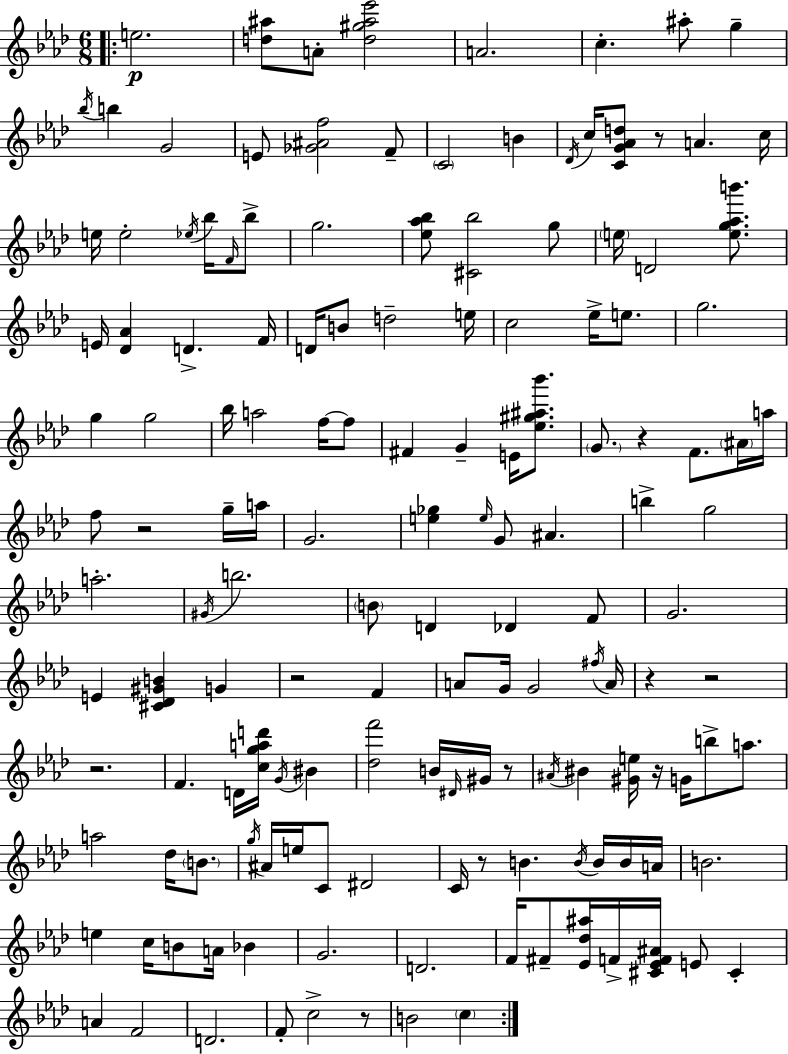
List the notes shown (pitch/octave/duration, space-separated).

E5/h. [D5,A#5]/e A4/e [D5,G#5,A#5,Eb6]/h A4/h. C5/q. A#5/e G5/q {Bb5/s} B5/q G4/h E4/e [Gb4,A#4,F5]/h F4/e C4/h B4/q {Db4/s} C5/s [C4,G4,Ab4,D5]/e R/e A4/q. C5/s E5/s E5/h {Eb5/s} Bb5/s {F4/s} Bb5/e G5/h. [Eb5,Ab5,Bb5]/e [C#4,Bb5]/h G5/e E5/s D4/h [E5,G5,Ab5,B6]/e. E4/s [Db4,Ab4]/q D4/q. F4/s D4/s B4/e D5/h E5/s C5/h Eb5/s E5/e. G5/h. G5/q G5/h Bb5/s A5/h F5/s F5/e F#4/q G4/q E4/s [Eb5,G#5,A#5,Bb6]/e. G4/e. R/q F4/e. A#4/s A5/s F5/e R/h G5/s A5/s G4/h. [E5,Gb5]/q {E5/s} G4/e A#4/q. B5/q G5/h A5/h. {G#4/s} B5/h. B4/e D4/q Db4/q F4/e G4/h. E4/q [C#4,Db4,G#4,B4]/q G4/q R/h F4/q A4/e G4/s G4/h {F#5/s} A4/s R/q R/h R/h. F4/q. D4/s [C5,G5,A5,D6]/s {G4/s} B#4/q [Db5,F6]/h B4/s {D#4/s} G#4/s R/e {A#4/s} B#4/q [G#4,E5]/s R/s G4/s B5/e A5/e. A5/h Db5/s B4/e. {G5/s} A#4/s E5/s C4/e D#4/h C4/s R/e B4/q. {B4/s} B4/s B4/s A4/s B4/h. E5/q C5/s B4/e A4/s Bb4/q G4/h. D4/h. F4/s F#4/e [Eb4,Db5,A#5]/s F4/s [C#4,Eb4,F4,A#4]/s E4/e C#4/q A4/q F4/h D4/h. F4/e C5/h R/e B4/h C5/q